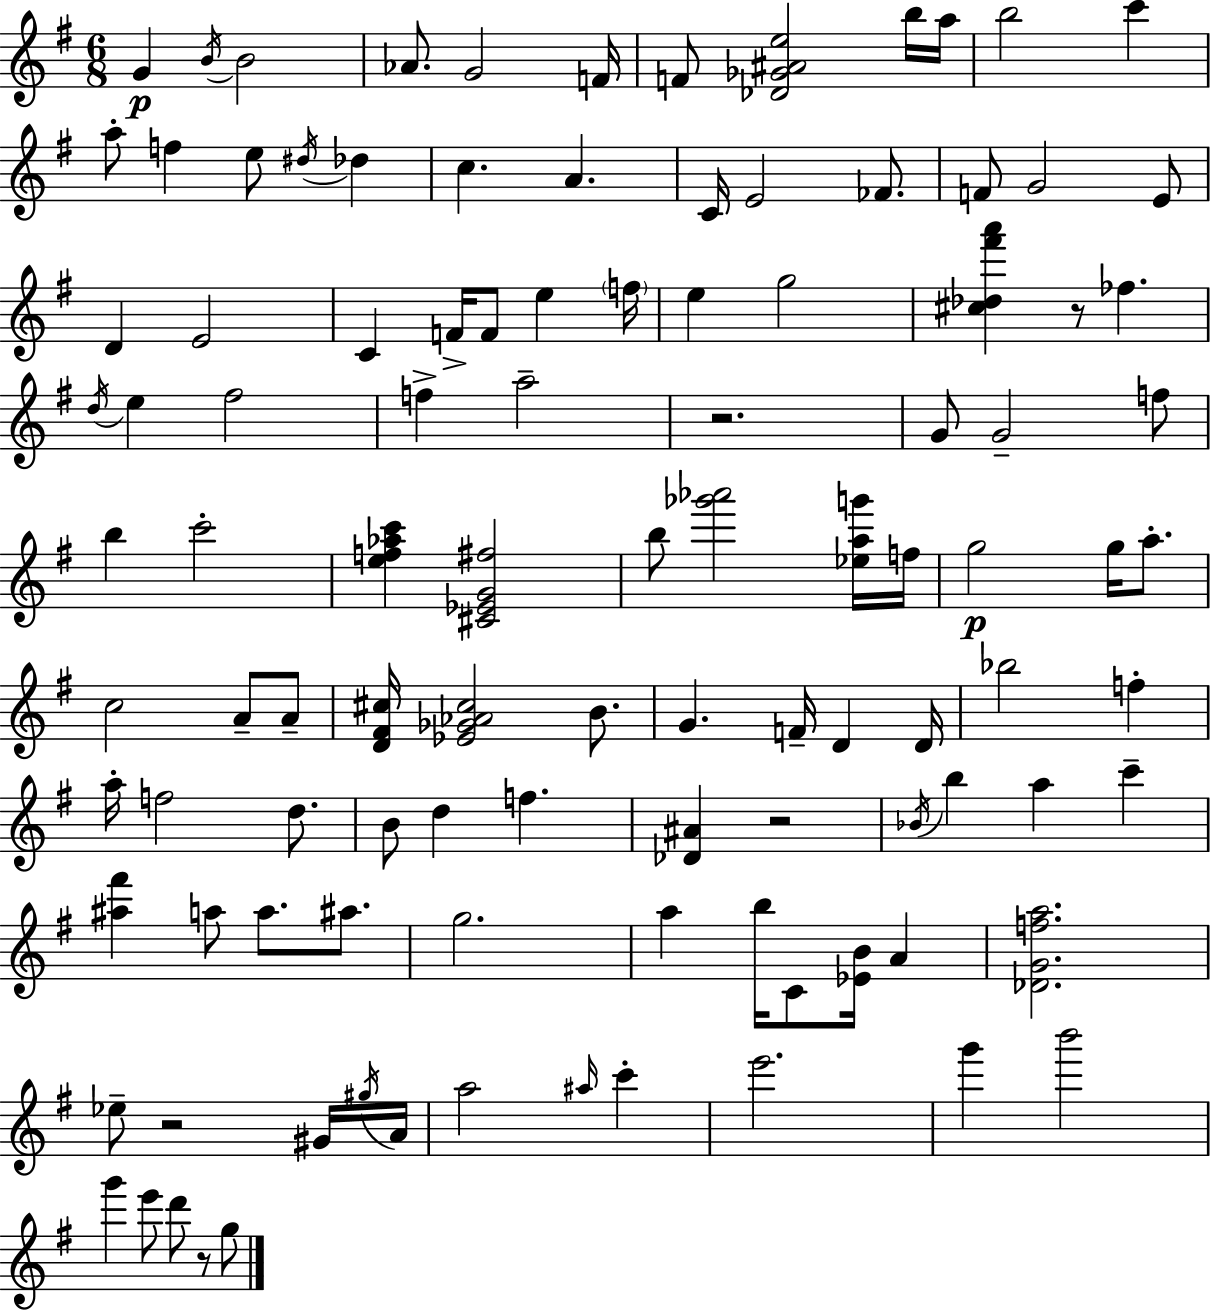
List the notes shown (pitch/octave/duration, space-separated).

G4/q {B4/s} B4/h Ab4/e. G4/h F4/s F4/e [Db4,Gb4,A#4,E5]/h B5/s A5/s B5/h C6/q A5/e F5/q E5/e {D#5/s} Db5/q C5/q. A4/q. C4/s E4/h Fb4/e. F4/e G4/h E4/e D4/q E4/h C4/q F4/s F4/e E5/q F5/s E5/q G5/h [C#5,Db5,F#6,A6]/q R/e Fb5/q. {D5/s} E5/q F#5/h F5/q A5/h R/h. G4/e G4/h F5/e B5/q C6/h [E5,F5,Ab5,C6]/q [C#4,Eb4,G4,F#5]/h B5/e [Gb6,Ab6]/h [Eb5,A5,G6]/s F5/s G5/h G5/s A5/e. C5/h A4/e A4/e [D4,F#4,C#5]/s [Eb4,Gb4,Ab4,C#5]/h B4/e. G4/q. F4/s D4/q D4/s Bb5/h F5/q A5/s F5/h D5/e. B4/e D5/q F5/q. [Db4,A#4]/q R/h {Bb4/s} B5/q A5/q C6/q [A#5,F#6]/q A5/e A5/e. A#5/e. G5/h. A5/q B5/s C4/e [Eb4,B4]/s A4/q [Db4,G4,F5,A5]/h. Eb5/e R/h G#4/s {G#5/s} A4/s A5/h {A#5/s} C6/q E6/h. G6/q B6/h G6/q E6/e D6/e R/e G5/e